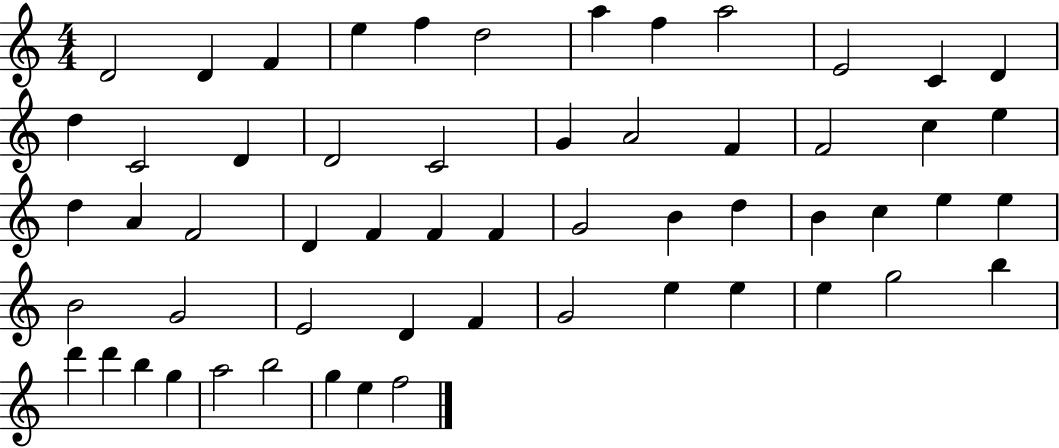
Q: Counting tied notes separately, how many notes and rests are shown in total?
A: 57